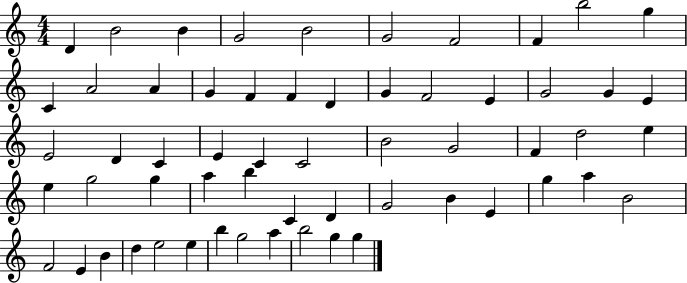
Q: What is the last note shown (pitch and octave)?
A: G5